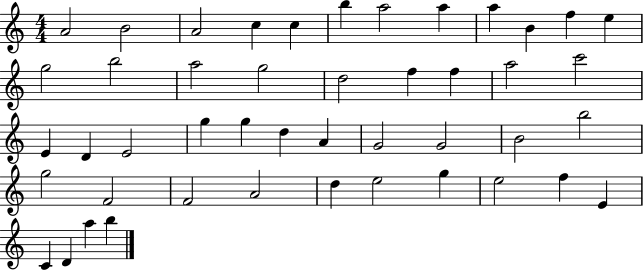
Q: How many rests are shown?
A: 0